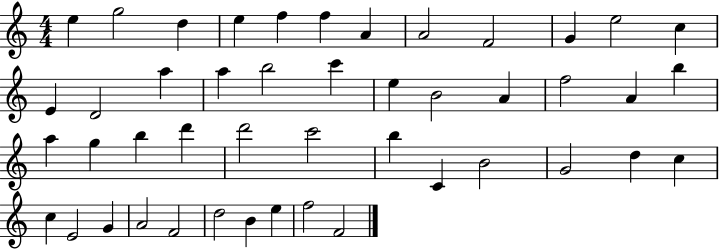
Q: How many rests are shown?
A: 0